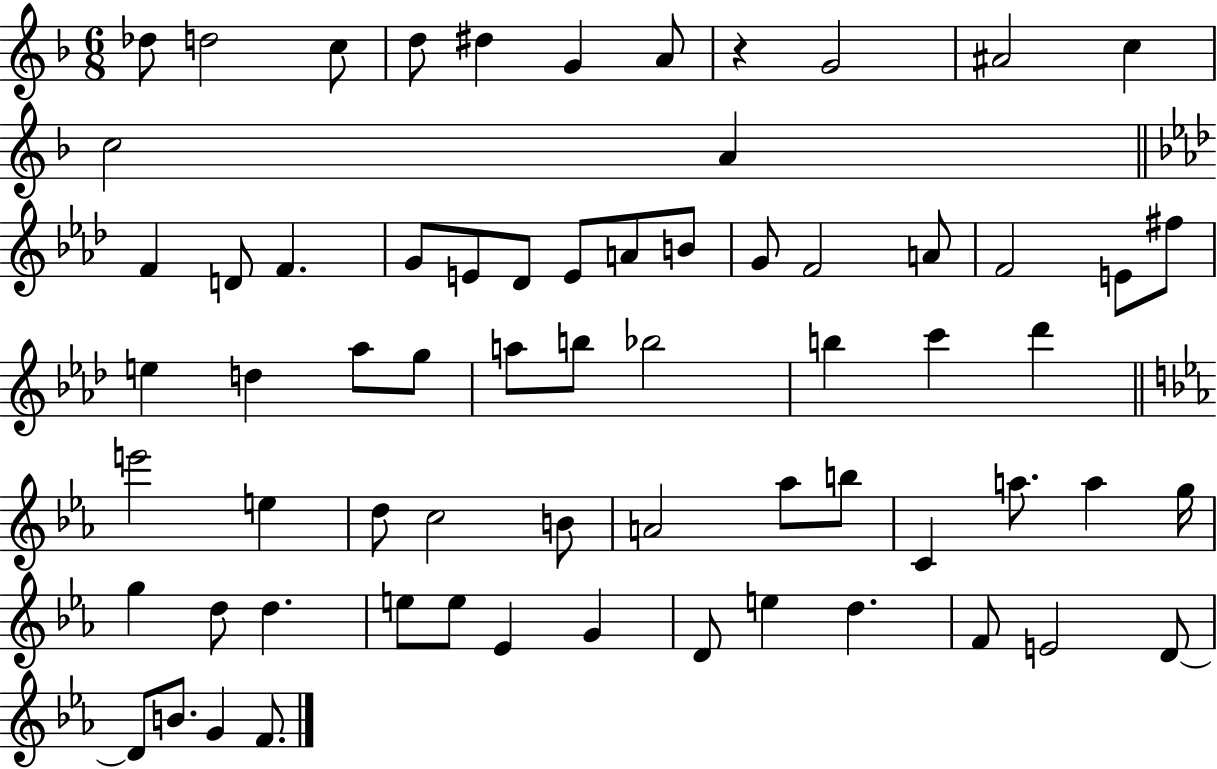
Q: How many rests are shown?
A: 1